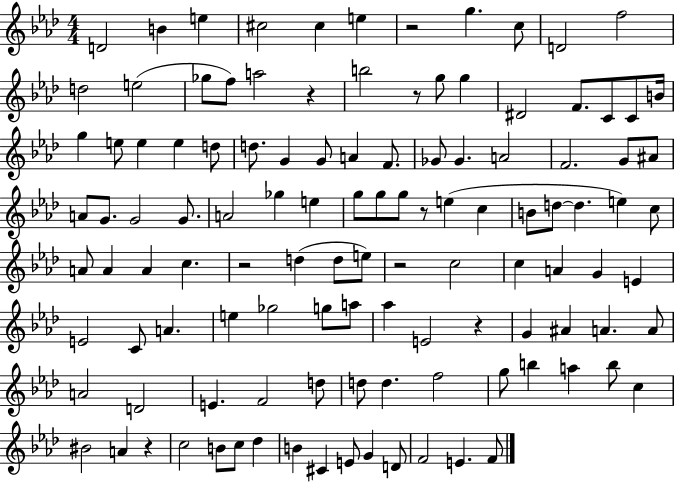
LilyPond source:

{
  \clef treble
  \numericTimeSignature
  \time 4/4
  \key aes \major
  d'2 b'4 e''4 | cis''2 cis''4 e''4 | r2 g''4. c''8 | d'2 f''2 | \break d''2 e''2( | ges''8 f''8) a''2 r4 | b''2 r8 g''8 g''4 | dis'2 f'8. c'8 c'8 b'16 | \break g''4 e''8 e''4 e''4 d''8 | d''8. g'4 g'8 a'4 f'8. | ges'8 ges'4. a'2 | f'2. g'8 ais'8 | \break a'8 g'8. g'2 g'8. | a'2 ges''4 e''4 | g''8 g''8 g''8 r8 e''4( c''4 | b'8 d''8~ d''4. e''4) c''8 | \break a'8 a'4 a'4 c''4. | r2 d''4( d''8 e''8) | r2 c''2 | c''4 a'4 g'4 e'4 | \break e'2 c'8 a'4. | e''4 ges''2 g''8 a''8 | aes''4 e'2 r4 | g'4 ais'4 a'4. a'8 | \break a'2 d'2 | e'4. f'2 d''8 | d''8 d''4. f''2 | g''8 b''4 a''4 b''8 c''4 | \break bis'2 a'4 r4 | c''2 b'8 c''8 des''4 | b'4 cis'4 e'8 g'4 d'8 | f'2 e'4. f'8 | \break \bar "|."
}